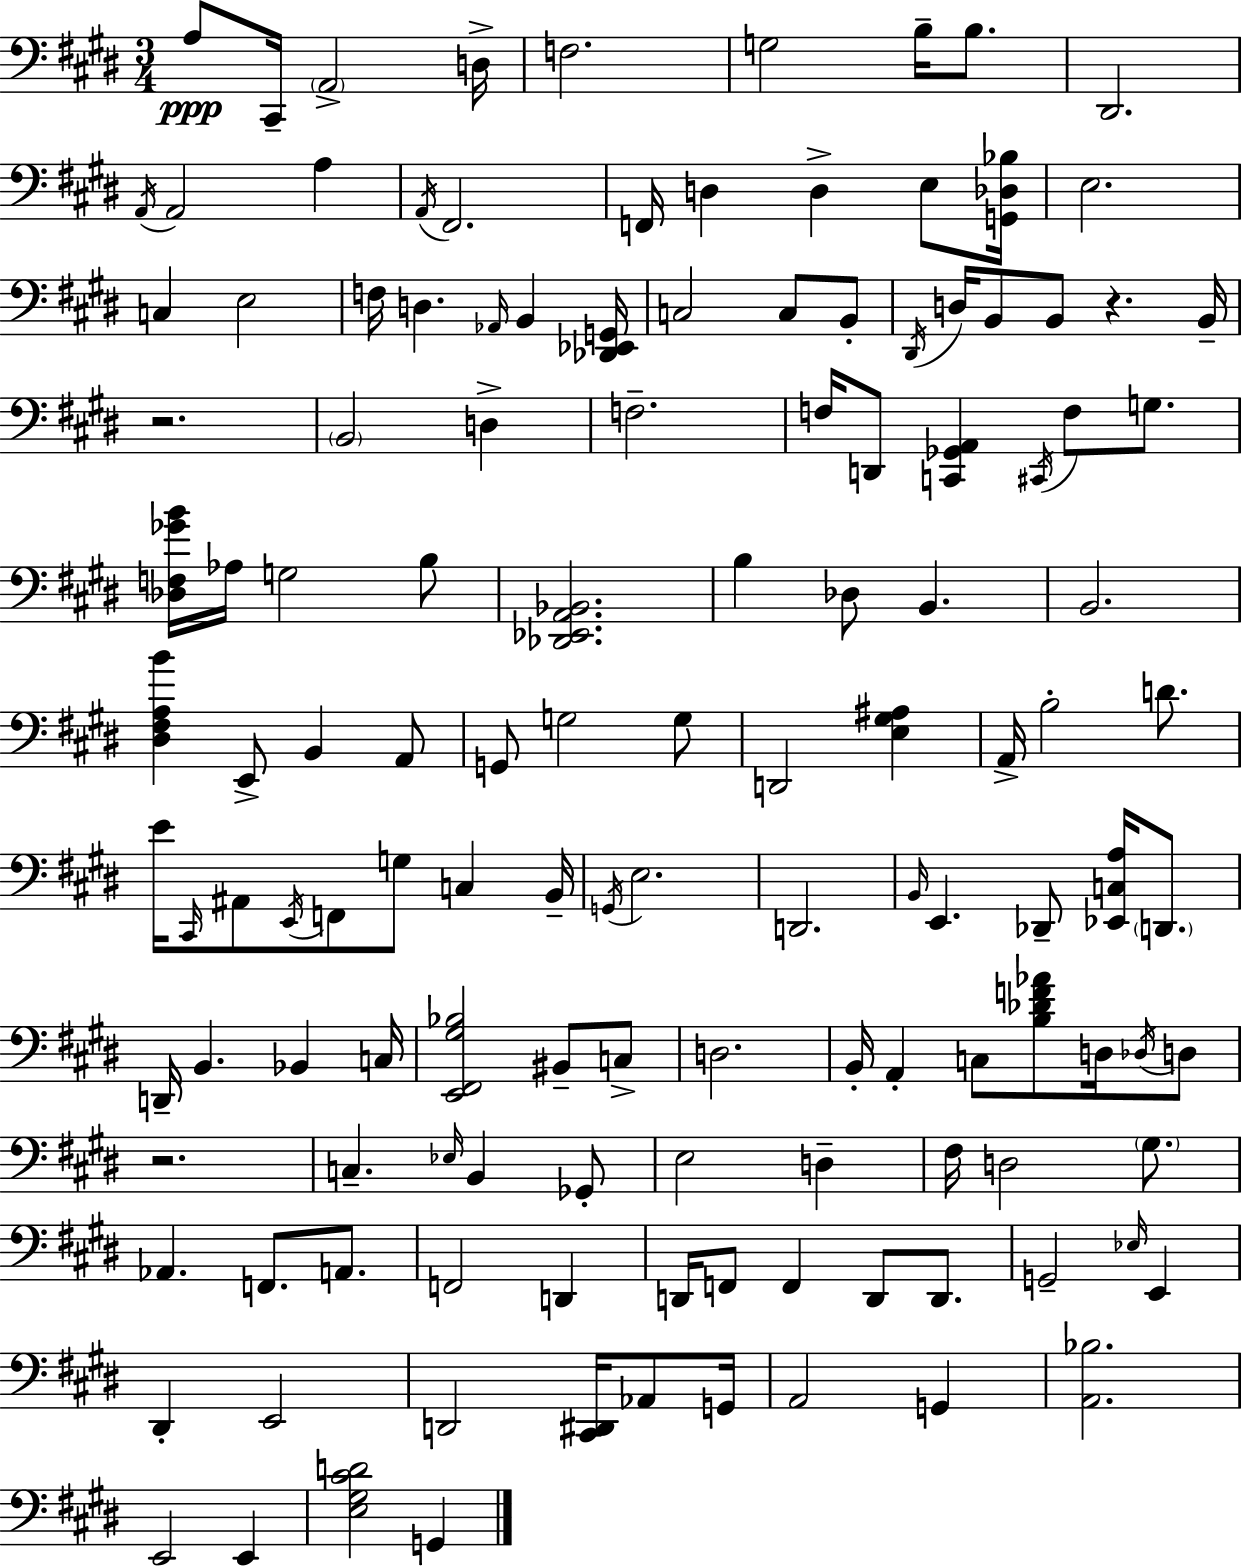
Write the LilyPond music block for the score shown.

{
  \clef bass
  \numericTimeSignature
  \time 3/4
  \key e \major
  a8\ppp cis,16-- \parenthesize a,2-> d16-> | f2. | g2 b16-- b8. | dis,2. | \break \acciaccatura { a,16 } a,2 a4 | \acciaccatura { a,16 } fis,2. | f,16 d4 d4-> e8 <g, des bes>16 | e2. | \break c4 e2 | f16 d4. \grace { aes,16 } b,4 <des, ees, g,>16 | c2 c8 b,8-. | \acciaccatura { dis,16 } d16 b,8 b,8 r4. b,16-- | \break r2. | \parenthesize b,2 d4-> | f2.-- | f16 d,8 <c, ges, a,>4 \acciaccatura { cis,16 } f8 g8. | \break <des f ges' b'>16 aes16 g2 b8 | <des, ees, a, bes,>2. | b4 des8 b,4. | b,2. | \break <dis fis a b'>4 e,8-> b,4 a,8 | g,8 g2 g8 | d,2 <e gis ais>4 | a,16-> b2-. d'8. | \break e'16 \grace { cis,16 } ais,8 \acciaccatura { e,16 } f,8 g8 c4 b,16-- | \acciaccatura { g,16 } e2. | d,2. | \grace { b,16 } e,4. des,8-- <ees, c a>16 \parenthesize d,8. | \break d,16-- b,4. bes,4 c16 | <e, fis, gis bes>2 bis,8-- c8-> | d2. | b,16-. a,4-. c8 <b des' f' aes'>8 d16 \acciaccatura { des16 } d8 | \break r2. | c4.-- \grace { ees16 } b,4 ges,8-. | e2 d4-- | fis16 d2 \parenthesize gis8. | \break aes,4. f,8. a,8. | f,2 d,4 | d,16 f,8 f,4 d,8 d,8. | g,2-- \grace { ees16 } e,4 | \break dis,4-. e,2 | d,2 <cis, dis,>16 aes,8 g,16 | a,2 g,4 | <a, bes>2. | \break e,2 e,4 | <e gis cis' d'>2 g,4 | \bar "|."
}